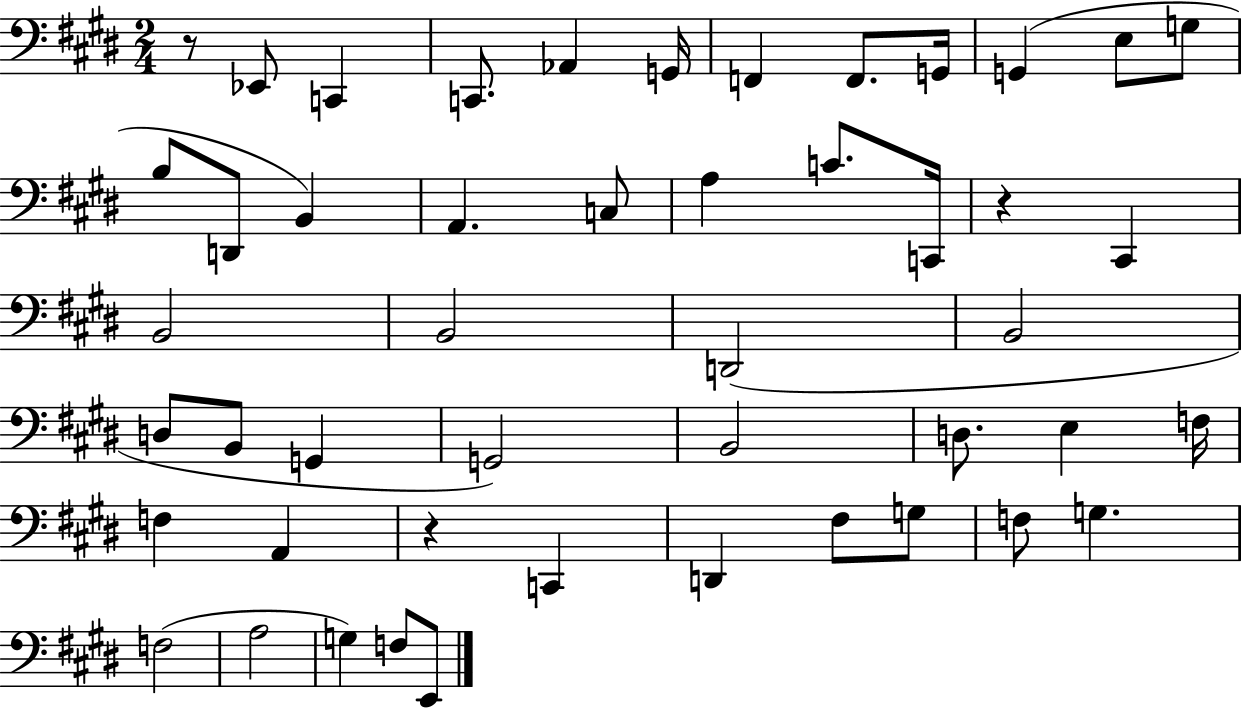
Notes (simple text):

R/e Eb2/e C2/q C2/e. Ab2/q G2/s F2/q F2/e. G2/s G2/q E3/e G3/e B3/e D2/e B2/q A2/q. C3/e A3/q C4/e. C2/s R/q C#2/q B2/h B2/h D2/h B2/h D3/e B2/e G2/q G2/h B2/h D3/e. E3/q F3/s F3/q A2/q R/q C2/q D2/q F#3/e G3/e F3/e G3/q. F3/h A3/h G3/q F3/e E2/e